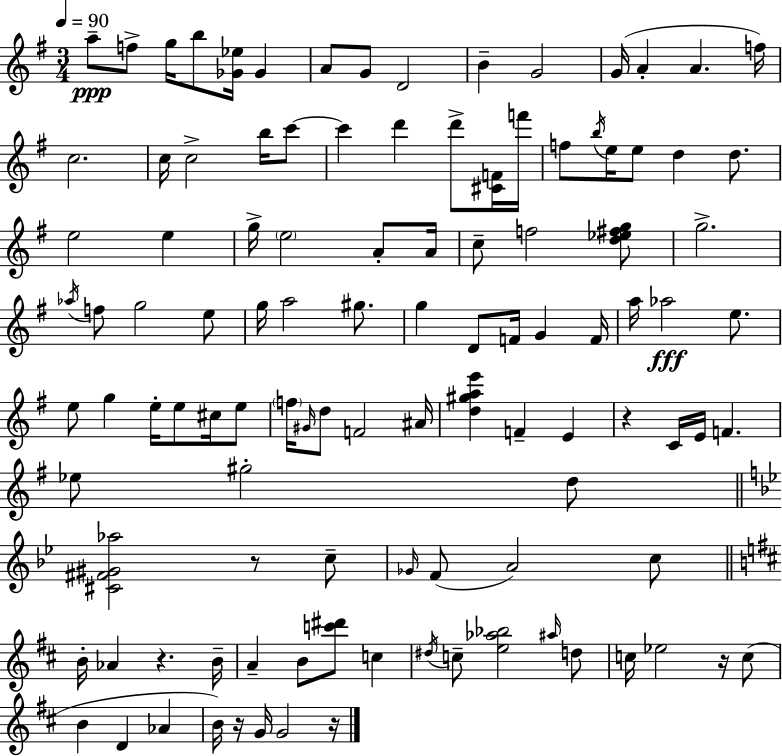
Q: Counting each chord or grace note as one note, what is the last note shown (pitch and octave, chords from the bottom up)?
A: G4